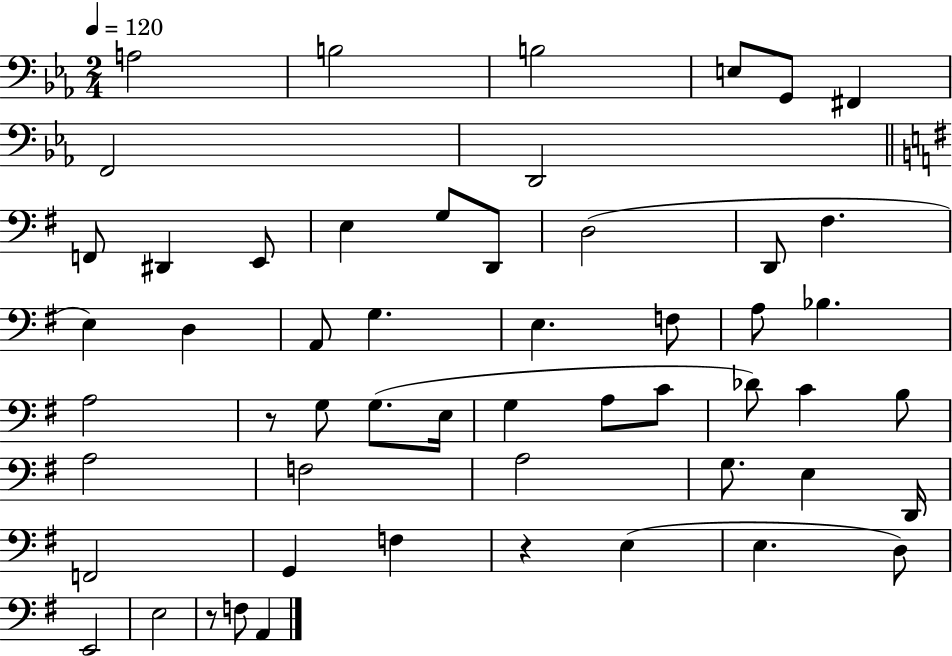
{
  \clef bass
  \numericTimeSignature
  \time 2/4
  \key ees \major
  \tempo 4 = 120
  a2 | b2 | b2 | e8 g,8 fis,4 | \break f,2 | d,2 | \bar "||" \break \key g \major f,8 dis,4 e,8 | e4 g8 d,8 | d2( | d,8 fis4. | \break e4) d4 | a,8 g4. | e4. f8 | a8 bes4. | \break a2 | r8 g8 g8.( e16 | g4 a8 c'8 | des'8) c'4 b8 | \break a2 | f2 | a2 | g8. e4 d,16 | \break f,2 | g,4 f4 | r4 e4( | e4. d8) | \break e,2 | e2 | r8 f8 a,4 | \bar "|."
}